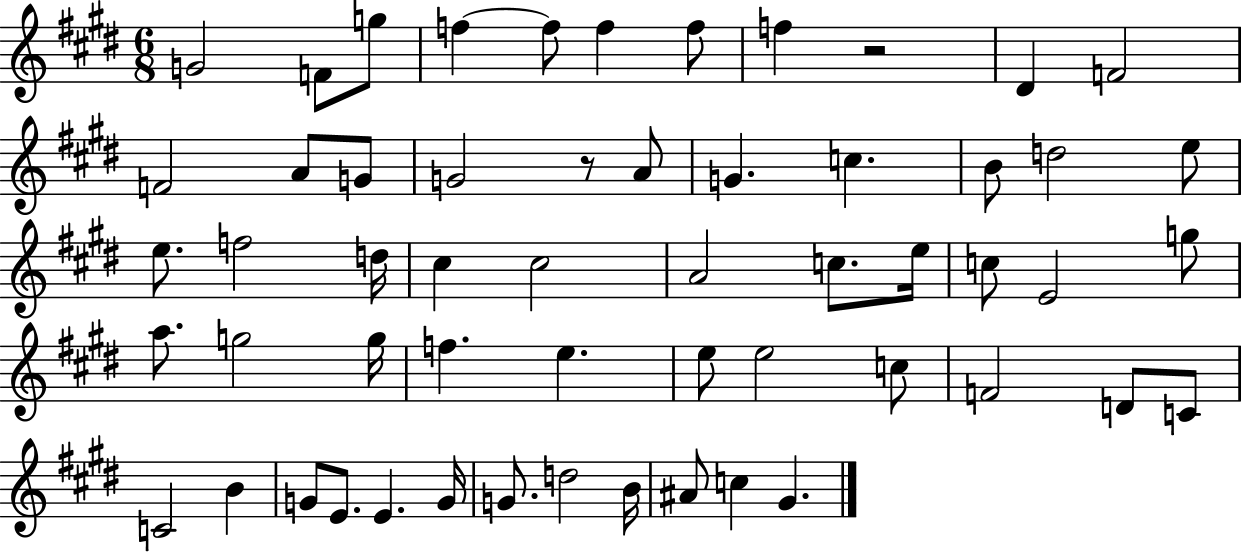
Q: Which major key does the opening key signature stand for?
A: E major